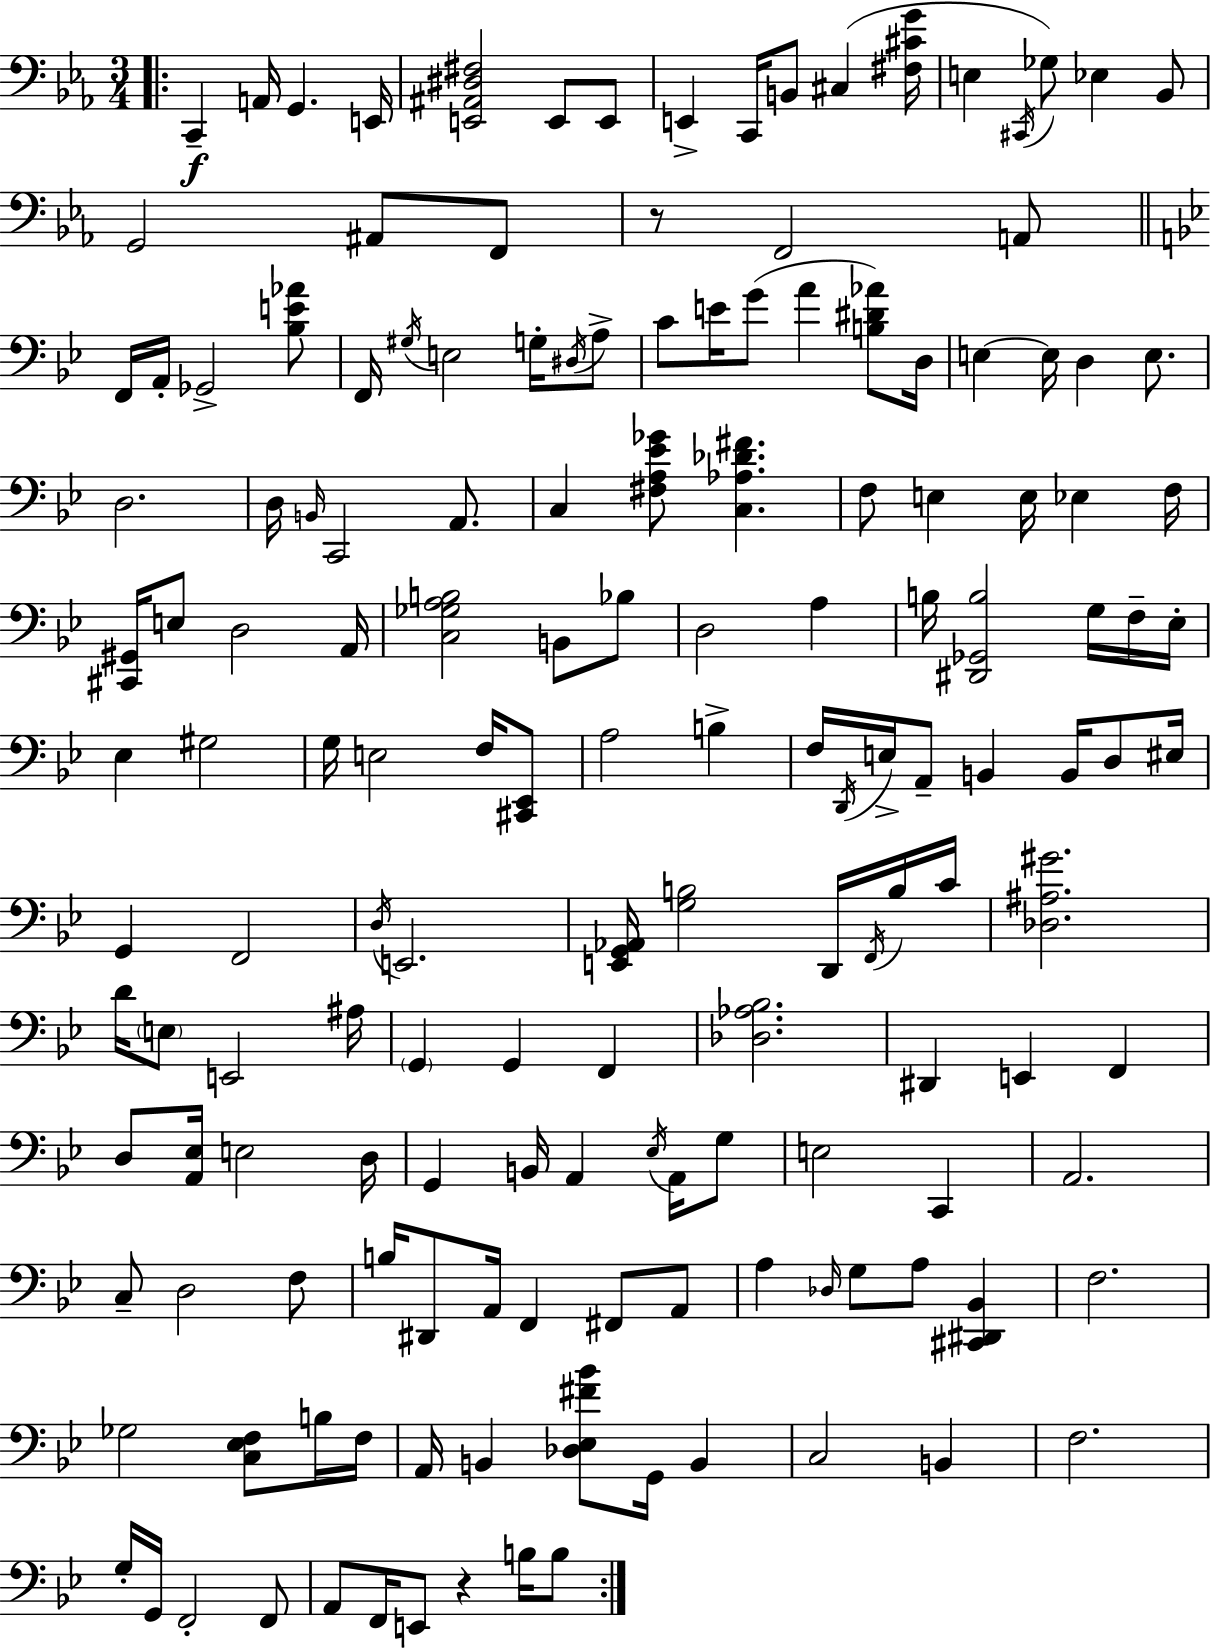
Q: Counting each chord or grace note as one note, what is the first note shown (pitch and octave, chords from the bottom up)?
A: C2